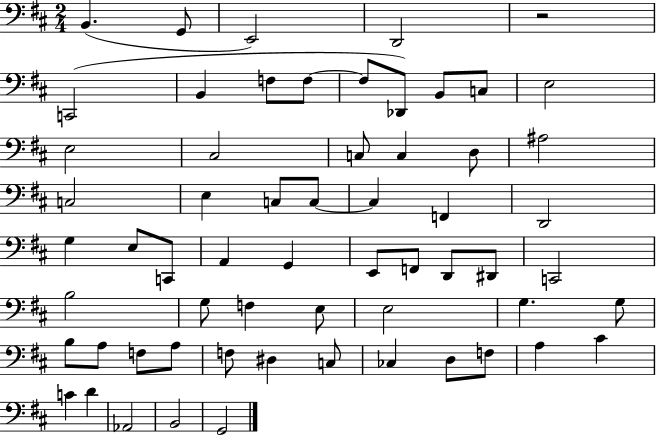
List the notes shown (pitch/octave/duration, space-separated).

B2/q. G2/e E2/h D2/h R/h C2/h B2/q F3/e F3/e F3/e Db2/e B2/e C3/e E3/h E3/h C#3/h C3/e C3/q D3/e A#3/h C3/h E3/q C3/e C3/e C3/q F2/q D2/h G3/q E3/e C2/e A2/q G2/q E2/e F2/e D2/e D#2/e C2/h B3/h G3/e F3/q E3/e E3/h G3/q. G3/e B3/e A3/e F3/e A3/e F3/e D#3/q C3/e Cb3/q D3/e F3/e A3/q C#4/q C4/q D4/q Ab2/h B2/h G2/h